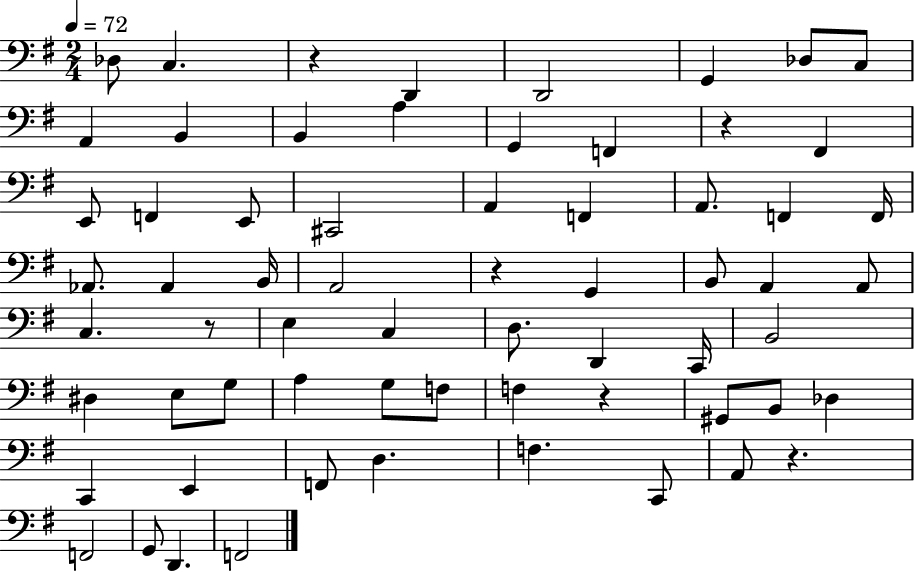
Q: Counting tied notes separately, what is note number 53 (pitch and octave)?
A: F3